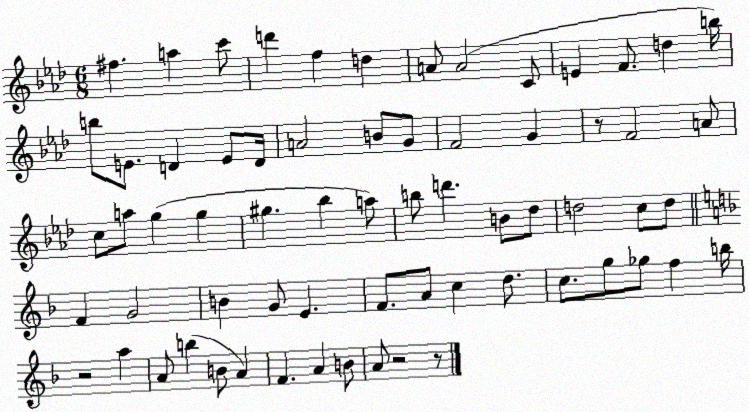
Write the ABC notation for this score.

X:1
T:
M:6/8
L:1/8
K:Ab
^f3 =a2 c' | =d'2 f2 =d2 | =A (=A4 C | =E2 F3/2 =d2 =b/2) |
=b =E3/2 =D2 =E =D/2 | =A4 =B G | F4 G2 | z F4 =A |
c =a (g2 g2 | ^g3 b2 =a) | =b =d'3 =B _d | =d4 c =d ||
K:Dm
F2 G4 | =B2 G E3 | F3/2 A c2 d3/2 | c3/2 g _g f2 =b/2 |
z4 a2 | A (=b2 =B A2) | F3 A2 =B | A z4 z |]